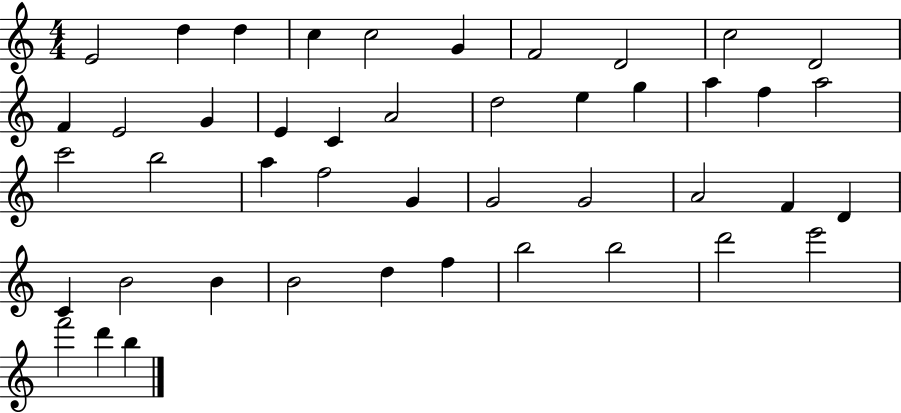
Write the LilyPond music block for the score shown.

{
  \clef treble
  \numericTimeSignature
  \time 4/4
  \key c \major
  e'2 d''4 d''4 | c''4 c''2 g'4 | f'2 d'2 | c''2 d'2 | \break f'4 e'2 g'4 | e'4 c'4 a'2 | d''2 e''4 g''4 | a''4 f''4 a''2 | \break c'''2 b''2 | a''4 f''2 g'4 | g'2 g'2 | a'2 f'4 d'4 | \break c'4 b'2 b'4 | b'2 d''4 f''4 | b''2 b''2 | d'''2 e'''2 | \break f'''2 d'''4 b''4 | \bar "|."
}